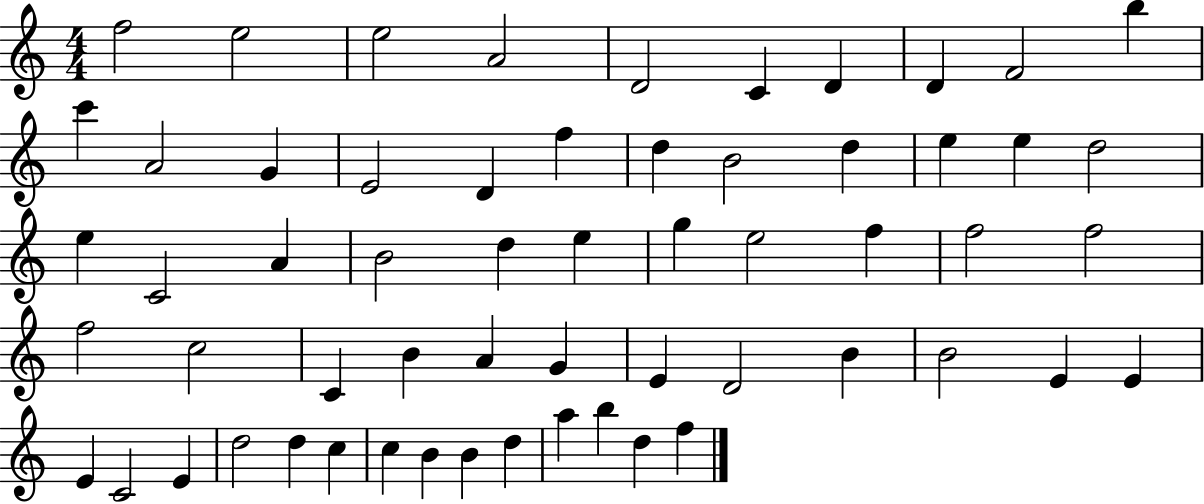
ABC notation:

X:1
T:
M:4/4
L:1/8
K:C
f4 e4 | e4 A4 | D4 C2 D2 | D2 F4 b2 |
c'2 A4 G2 | E4 D2 f2 | d2 B4 d2 | e2 e2 d4 |
e2 C4 A2 | B4 d2 e2 | g2 e4 f2 | f4 f4 |
f4 c4 | C2 B2 A2 G2 | E2 D4 B2 | B4 E2 E2 |
E2 C4 E2 | d4 d2 c2 | c2 B2 B2 d2 | a2 b2 d2 f2 |]